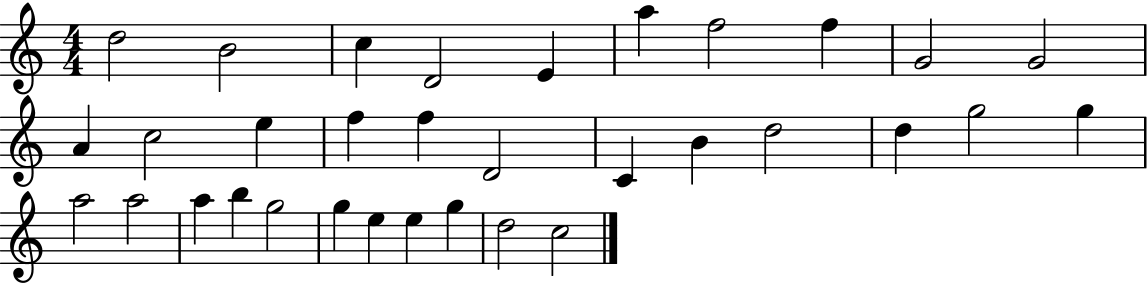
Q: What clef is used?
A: treble